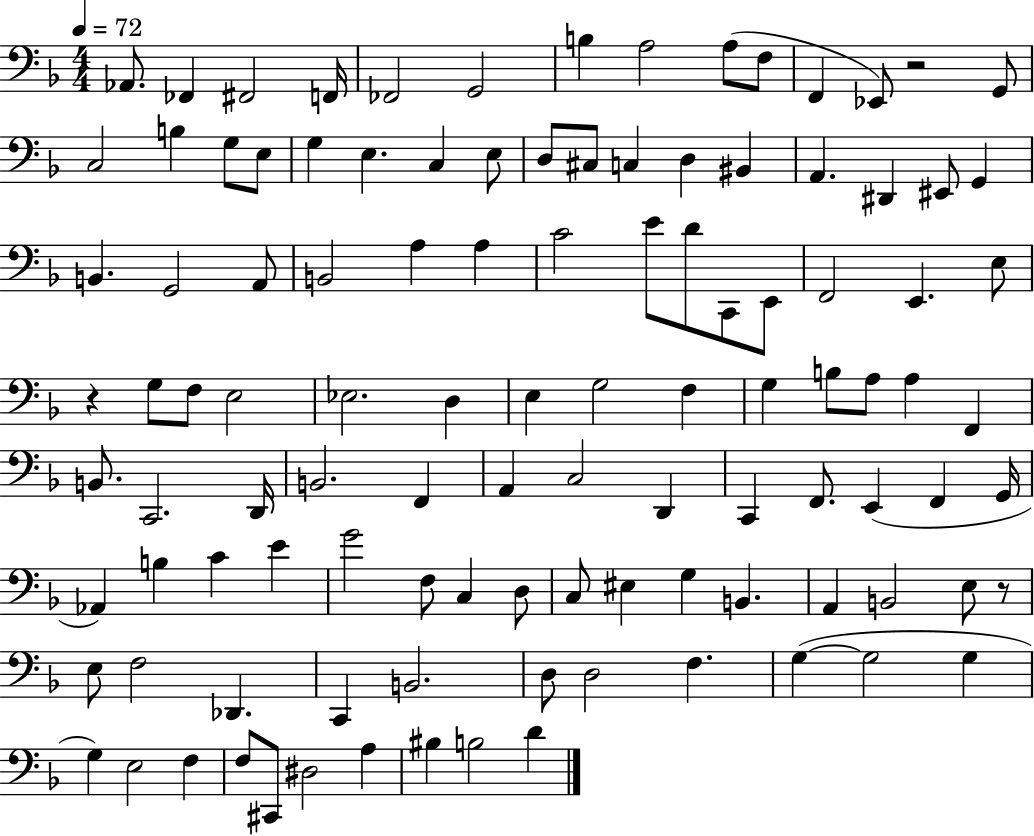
{
  \clef bass
  \numericTimeSignature
  \time 4/4
  \key f \major
  \tempo 4 = 72
  aes,8. fes,4 fis,2 f,16 | fes,2 g,2 | b4 a2 a8( f8 | f,4 ees,8) r2 g,8 | \break c2 b4 g8 e8 | g4 e4. c4 e8 | d8 cis8 c4 d4 bis,4 | a,4. dis,4 eis,8 g,4 | \break b,4. g,2 a,8 | b,2 a4 a4 | c'2 e'8 d'8 c,8 e,8 | f,2 e,4. e8 | \break r4 g8 f8 e2 | ees2. d4 | e4 g2 f4 | g4 b8 a8 a4 f,4 | \break b,8. c,2. d,16 | b,2. f,4 | a,4 c2 d,4 | c,4 f,8. e,4( f,4 g,16 | \break aes,4) b4 c'4 e'4 | g'2 f8 c4 d8 | c8 eis4 g4 b,4. | a,4 b,2 e8 r8 | \break e8 f2 des,4. | c,4 b,2. | d8 d2 f4. | g4~( g2 g4 | \break g4) e2 f4 | f8 cis,8 dis2 a4 | bis4 b2 d'4 | \bar "|."
}